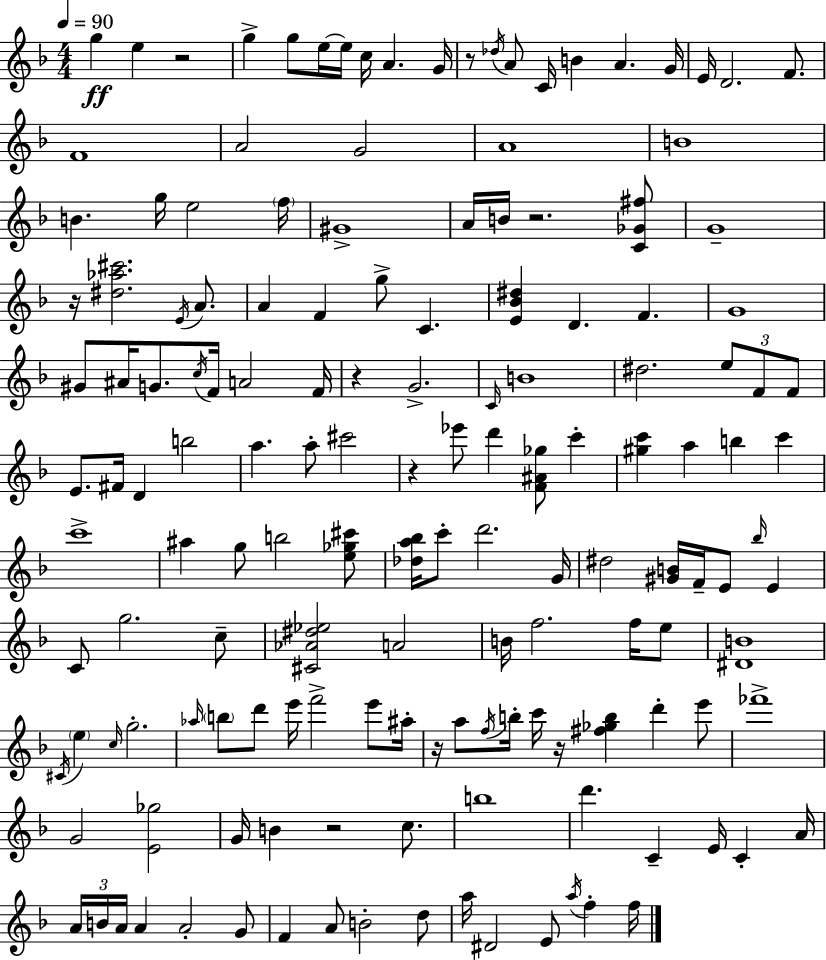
X:1
T:
M:4/4
L:1/8
Q:1/4=90
K:Dm
!ff!g2 e2 z4 | !accent!g2 g e/2- e/2 c/2 A3 G/2 | z {/_d/2} A C/2 =B2 A3 G/2 | E/2 D6 F3/2 |
F8 | A4 G4 | A8 | =B8 |
=B3 g/2 e4 f/2 | !accent!^G8 | A/2 =B/2 z6 [C_G^f] | !tenuto!G8 |
z/2 [^d_a^c']6 {/E/2} =A3/2 | A2 F2 !accent!g C3 | [EB^d]2 =D3 F3 | G8 |
^G ^A/2 =G3/2 {/c/2} F/2 =A4 F/2 | z2 !accent!G6 | {C/2} =B8 | ^d6 (3e F F |
E3/2 ^F/2 D2 =b4 | a3 .a ^c'4 | z2 _e' d'2 [F^A_g] .c'2 | [^gc']2 a2 =b2 c'2 |
!accent!c'8 | ^a2 g =b4 [e_g^c'] | [_dab]/2 .c' =d'6 G/2 | ^d4 [^G=B]/2 !tenuto!F/2 E {_b/2} E2 |
C g6 !tenuto!c | [^C_A^d_e]4 =A4 | =B/2 f6 f/2 e | [^D=B]8 |
{/^C/2} e2 {=c/2} .g6 | {_a/2} =b d' e'/2 !accent!f'4 e' .^a/2 | z/2 a {/f/2} .=b/2 c'/2 z/2 [^f_g=b]2 .d'2 e' | !accent!_f'8 |
G4 [E_g]4 | G/2 =B2 z4 c3/2 | =b8 | d'3 !tenuto!C2 E/2 .C2 A/2 |
(3A/2 =B/2 A/2 A2 .A4 G | F2 A .=B4 d | a/2 ^D4 E {/a/2} .f2 f/2 |]